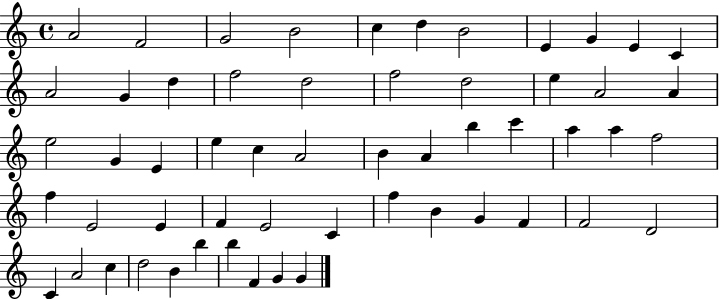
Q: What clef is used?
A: treble